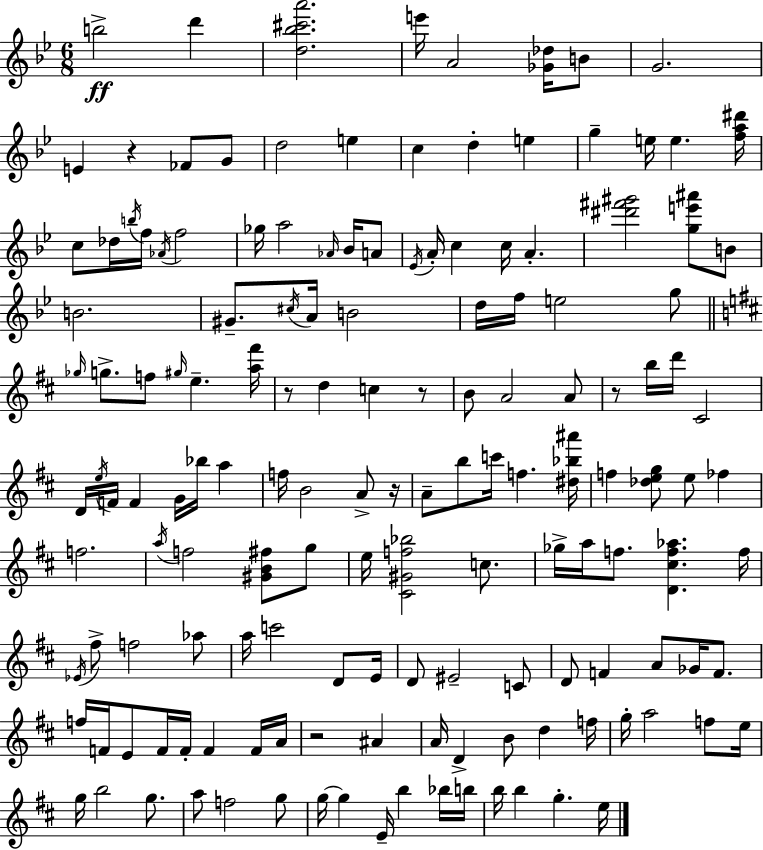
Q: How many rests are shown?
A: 6